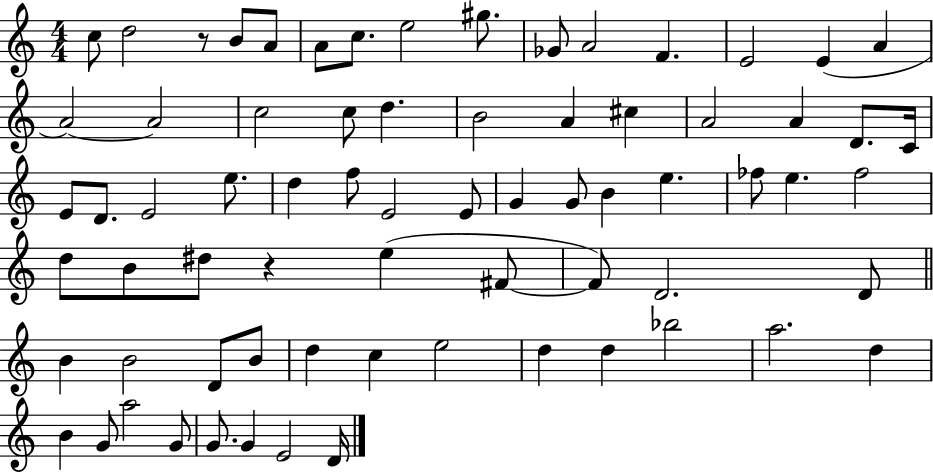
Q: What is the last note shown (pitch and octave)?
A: D4